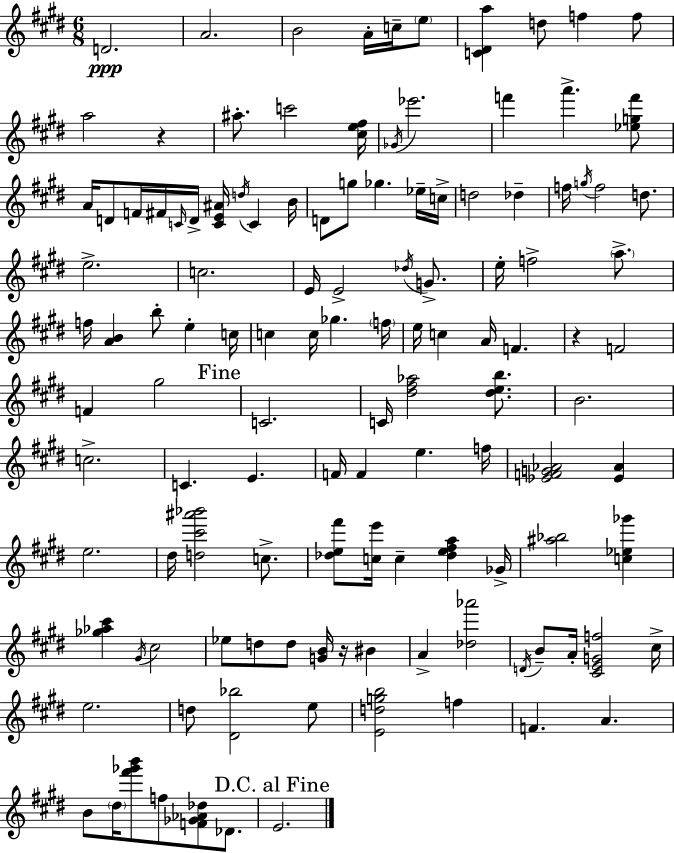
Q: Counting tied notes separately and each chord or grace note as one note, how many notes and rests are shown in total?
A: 123